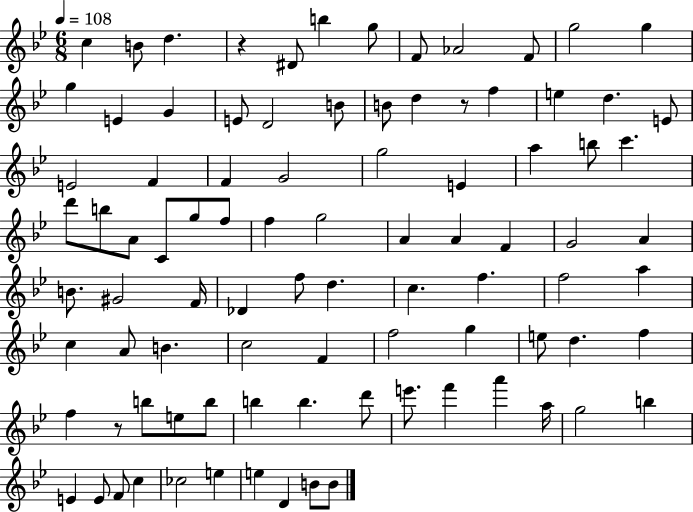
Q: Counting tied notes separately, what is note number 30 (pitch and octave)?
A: A5